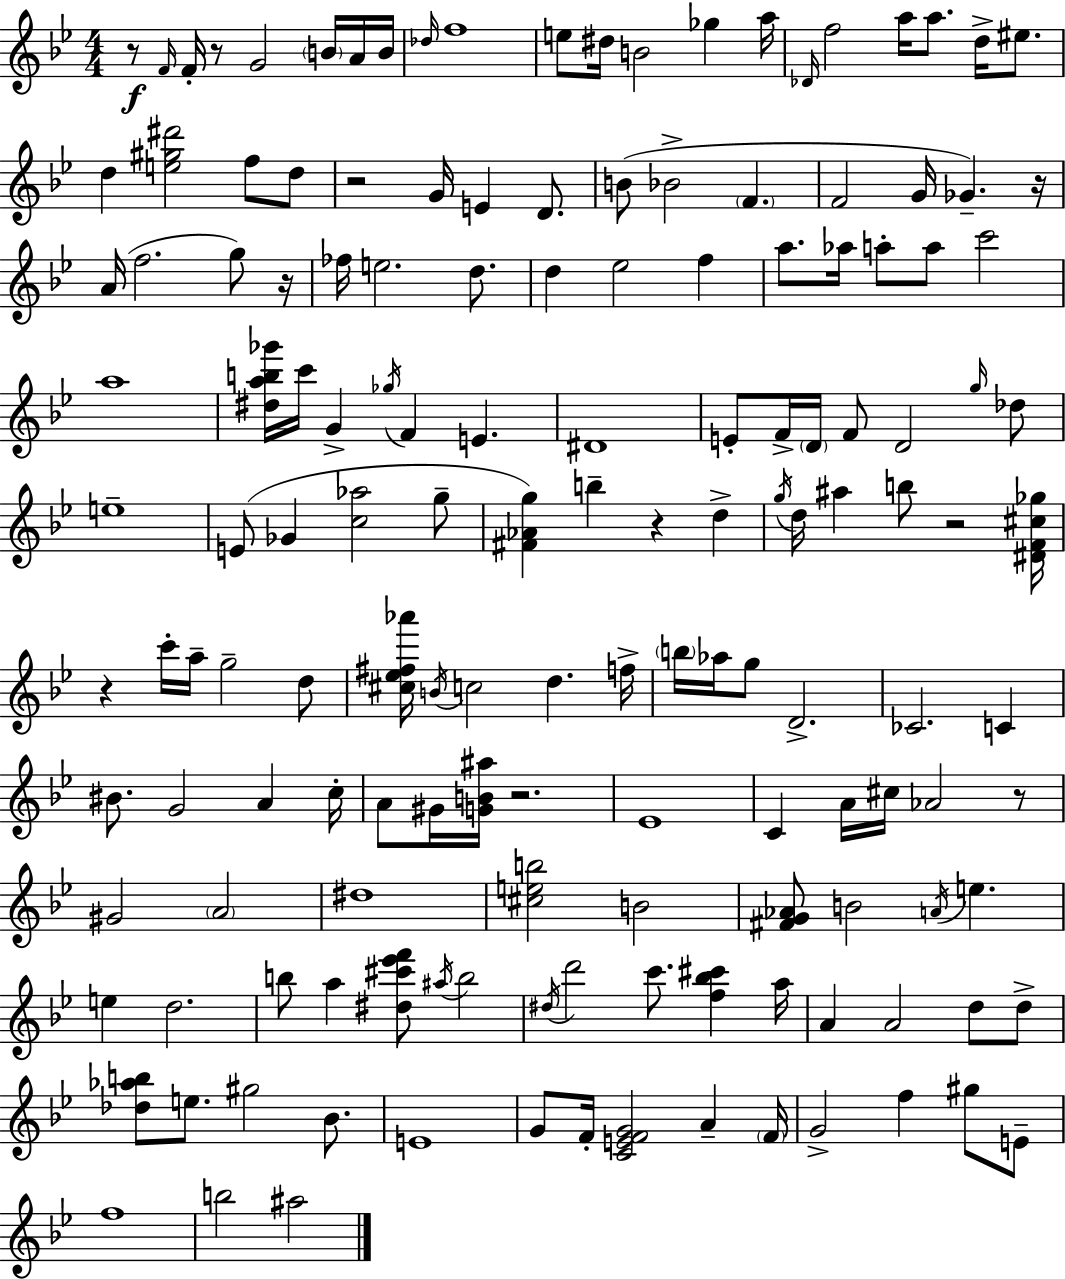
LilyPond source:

{
  \clef treble
  \numericTimeSignature
  \time 4/4
  \key bes \major
  r8\f \grace { f'16 } f'16-. r8 g'2 \parenthesize b'16 a'16 b'16 | \grace { des''16 } f''1 | e''8 dis''16 b'2 ges''4 a''16 | \grace { des'16 } f''2 a''16 a''8. d''16-> eis''8. | \break d''4 <e'' gis'' dis'''>2 f''8 d''8 | r2 g'16 e'4 d'8. | b'8( bes'2-> \parenthesize f'4. | f'2 g'16 ges'4.--) r16 | \break a'16( f''2. g''8) r16 | fes''16 e''2. d''8. | d''4 ees''2 f''4 | a''8. aes''16 a''8-. a''8 c'''2 | \break a''1 | <dis'' a'' b'' ges'''>16 c'''16 g'4-> \acciaccatura { ges''16 } f'4 e'4. | dis'1 | e'8-. f'16-> \parenthesize d'16 f'8 d'2 \grace { g''16 } des''8 | \break e''1-- | e'8( ges'4 <c'' aes''>2 g''8-- | <fis' aes' g''>4) b''4-- r4 d''4-> | \acciaccatura { g''16 } d''16 ais''4 b''8 r2 <dis' f' cis'' ges''>16 | \break r4 c'''16-. a''16-- g''2-- d''8 | <cis'' ees'' fis'' aes'''>16 \acciaccatura { b'16 } c''2 d''4. f''16-> | \parenthesize b''16 aes''16 g''8 d'2.-> | ces'2. c'4 | \break bis'8. g'2 a'4 c''16-. | a'8 gis'16 <g' b' ais''>16 r2. | ees'1 | c'4 a'16 cis''16 aes'2 r8 | \break gis'2 \parenthesize a'2 | dis''1 | <cis'' e'' b''>2 b'2 | <fis' g' aes'>8 b'2 \acciaccatura { a'16 } e''4. | \break e''4 d''2. | b''8 a''4 <dis'' cis''' ees''' f'''>8 \acciaccatura { ais''16 } b''2 | \acciaccatura { dis''16 } d'''2 c'''8. <f'' bes'' cis'''>4 a''16 | a'4 a'2 d''8 d''8-> | \break <des'' aes'' b''>8 e''8. gis''2 bes'8. | e'1 | g'8 f'16-. <c' e' f' g'>2 a'4-- \parenthesize f'16 | g'2-> f''4 gis''8 e'8-- | \break f''1 | b''2 ais''2 | \bar "|."
}